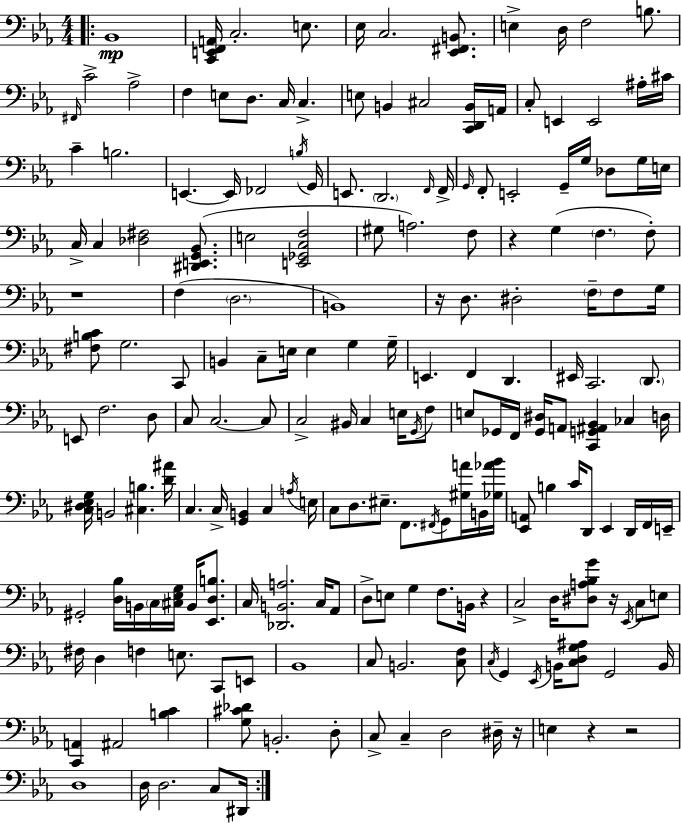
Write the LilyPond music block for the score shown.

{
  \clef bass
  \numericTimeSignature
  \time 4/4
  \key ees \major
  \repeat volta 2 { \bar ".|:" bes,1\mp | <c, e, f, a,>16 c2.-. e8. | ees16 c2. <ees, fis, b,>8. | e4-> d16 f2 b8. | \break \grace { fis,16 } c'2-> aes2-> | f4 e8 d8. c16 c4.-> | e8 b,4 cis2 <c, d, b,>16 a,16 | c8-. e,4 e,2 ais16-. cis'16 | \break c'4-- b2. | e,4.~ e,16 fes,2 \acciaccatura { b16 } g,16 | e,8. \parenthesize d,2. \grace { f,16 } f,16-> | \grace { g,16 } f,8-. e,2-. g,16-- g16 des8 g16 e16 | \break c16-> c4 <des fis>2 <dis, e, g, bes,>8.( | e2 <e, ges, c f>2 | gis8 a2.) f8 | r4 g4( \parenthesize f4. f8-.) | \break r1 | f4( \parenthesize d2. | b,1) | r16 d8. dis2-. \parenthesize f16-- f8 g16 | \break <fis b c'>8 g2. c,8 | b,4 c8-- e16 e4 g4 g16-- | e,4. f,4 d,4. | eis,16 c,2. \parenthesize d,8. | \break e,8 f2. d8 | c8 c2.~ c8 | c2-> bis,16 c4 e16 \acciaccatura { g,16 } f8 | e8 ges,16 f,16 <ges, dis>16 a,8 <c, g, ais, bes,>4 ces4 d16 | \break <c dis ees g>16 b,2 <cis b>4. <d' ais'>16 | c4. c16-> <g, b,>4 c4 \acciaccatura { a16 } e16 | c8 d8. eis8.-- f,8. \acciaccatura { fis,16 } g,8 <gis a'>16 b,16 <ges aes' bes'>16 | <ees, a,>8 b4 c'16 d,8 ees,4 d,16 f,16 e,16-- | \break gis,2-. <d bes>16 b,16 \parenthesize c16 <cis ees g>16 b,16 <ees, d b>8. | c16 <des, b, a>2. c16 aes,8 | d8-> e8 g4 f8. b,16 r4 | c2-> d16 <dis a bes g'>8 r16 \acciaccatura { ees,16 } c8 e8 | \break fis16 d4 f4 e8. c,8 e,8 | bes,1 | c8 b,2. <c f>8 | \acciaccatura { c16 } g,4 \acciaccatura { ees,16 } b,16 <c d g ais>8 g,2 b,16 | \break <c, a,>4 ais,2 <b c'>4 | <g cis' des'>8 b,2.-. d8-. | c8-> c4-- d2 dis16-- r16 | e4 r4 r2 | \break d1 | d16 d2. c8 dis,16 | }
}